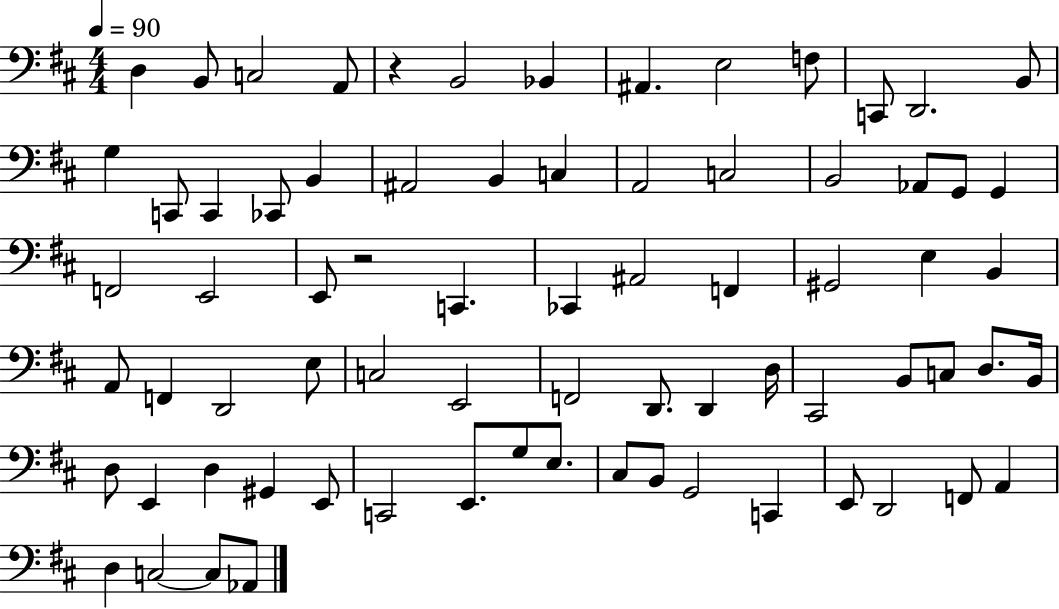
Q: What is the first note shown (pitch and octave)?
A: D3